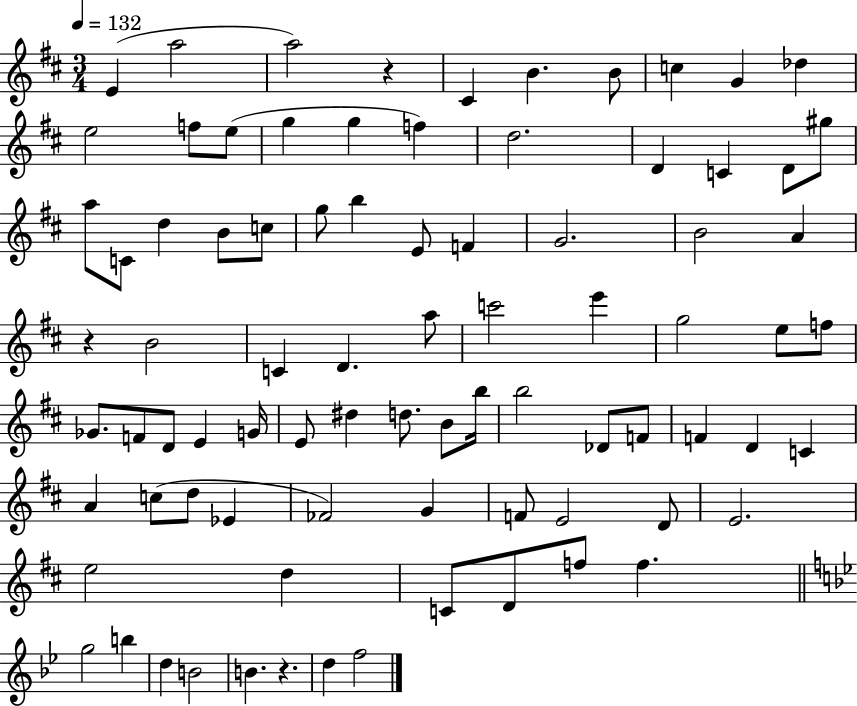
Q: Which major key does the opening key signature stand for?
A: D major